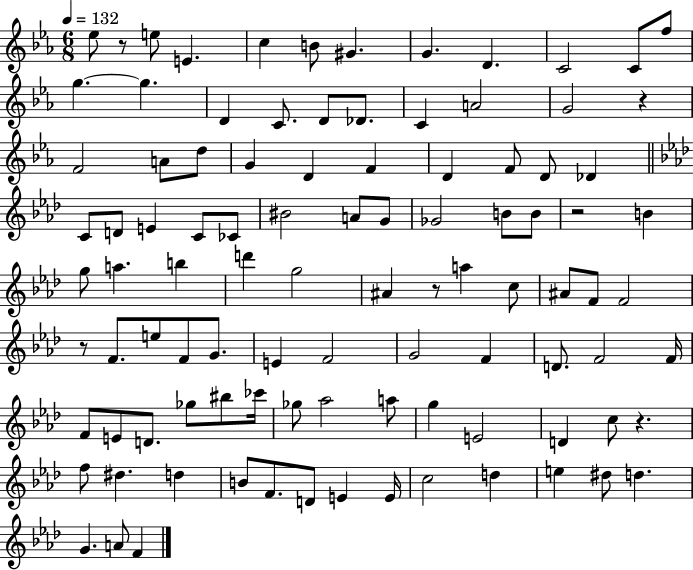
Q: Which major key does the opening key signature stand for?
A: Eb major